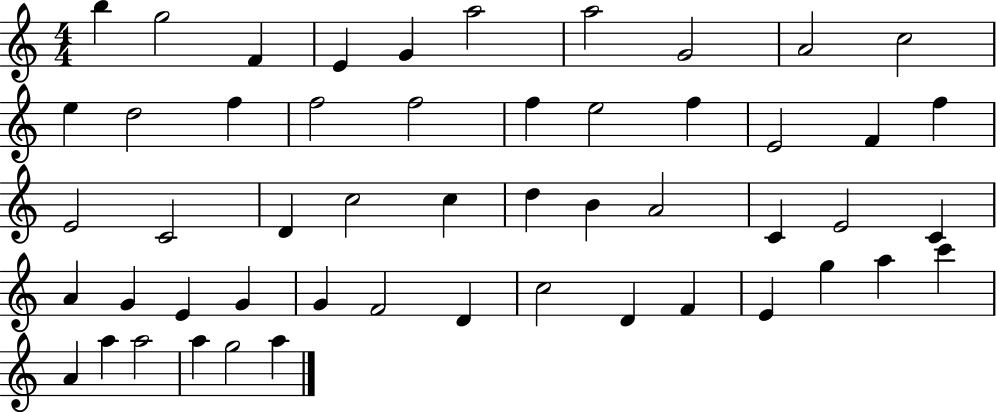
B5/q G5/h F4/q E4/q G4/q A5/h A5/h G4/h A4/h C5/h E5/q D5/h F5/q F5/h F5/h F5/q E5/h F5/q E4/h F4/q F5/q E4/h C4/h D4/q C5/h C5/q D5/q B4/q A4/h C4/q E4/h C4/q A4/q G4/q E4/q G4/q G4/q F4/h D4/q C5/h D4/q F4/q E4/q G5/q A5/q C6/q A4/q A5/q A5/h A5/q G5/h A5/q